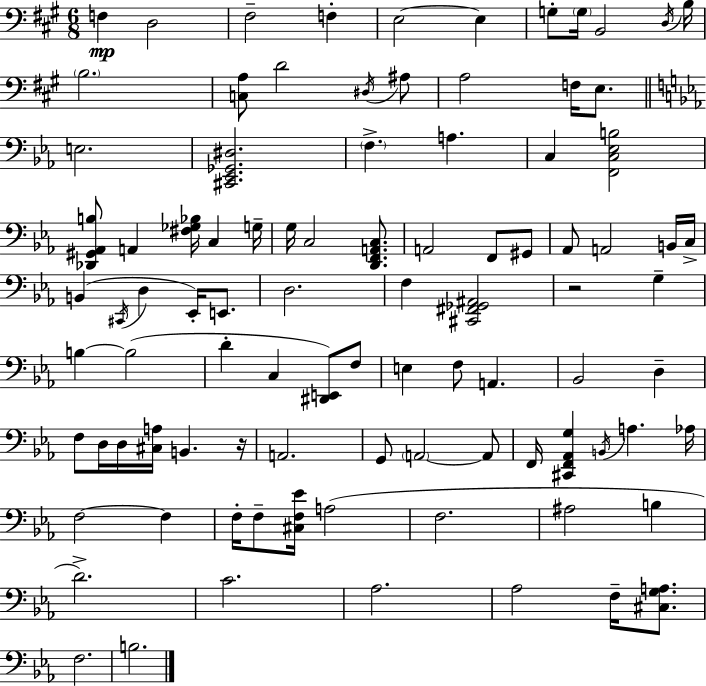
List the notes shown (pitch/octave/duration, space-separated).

F3/q D3/h F#3/h F3/q E3/h E3/q G3/e G3/s B2/h {D3/s} B3/s B3/h. [C3,A3]/e D4/h {D#3/s} A#3/e A3/h F3/s E3/e. E3/h. [C#2,Eb2,Gb2,D#3]/h. F3/q. A3/q. C3/q [F2,C3,Eb3,B3]/h [Db2,G#2,Ab2,B3]/e A2/q [F#3,Gb3,Bb3]/s C3/q G3/s G3/s C3/h [D2,F2,A2,C3]/e. A2/h F2/e G#2/e Ab2/e A2/h B2/s C3/s B2/q {C#2/s} D3/q Eb2/s E2/e. D3/h. F3/q [C#2,F#2,Gb2,A#2]/h R/h G3/q B3/q B3/h D4/q C3/q [D#2,E2]/e F3/e E3/q F3/e A2/q. Bb2/h D3/q F3/e D3/s D3/s [C#3,A3]/s B2/q. R/s A2/h. G2/e A2/h A2/e F2/s [C#2,F2,Ab2,G3]/q {B2/s} A3/q. Ab3/s F3/h F3/q F3/s F3/e [C#3,F3,Eb4]/s A3/h F3/h. A#3/h B3/q D4/h. C4/h. Ab3/h. Ab3/h F3/s [C#3,G3,A3]/e. F3/h. B3/h.